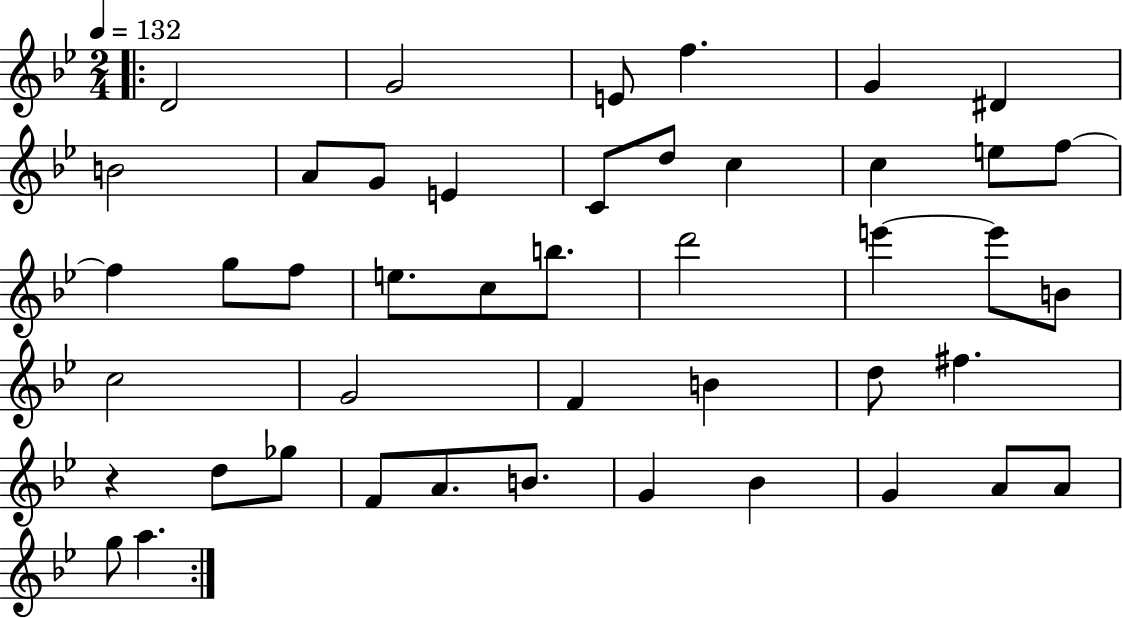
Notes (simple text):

D4/h G4/h E4/e F5/q. G4/q D#4/q B4/h A4/e G4/e E4/q C4/e D5/e C5/q C5/q E5/e F5/e F5/q G5/e F5/e E5/e. C5/e B5/e. D6/h E6/q E6/e B4/e C5/h G4/h F4/q B4/q D5/e F#5/q. R/q D5/e Gb5/e F4/e A4/e. B4/e. G4/q Bb4/q G4/q A4/e A4/e G5/e A5/q.